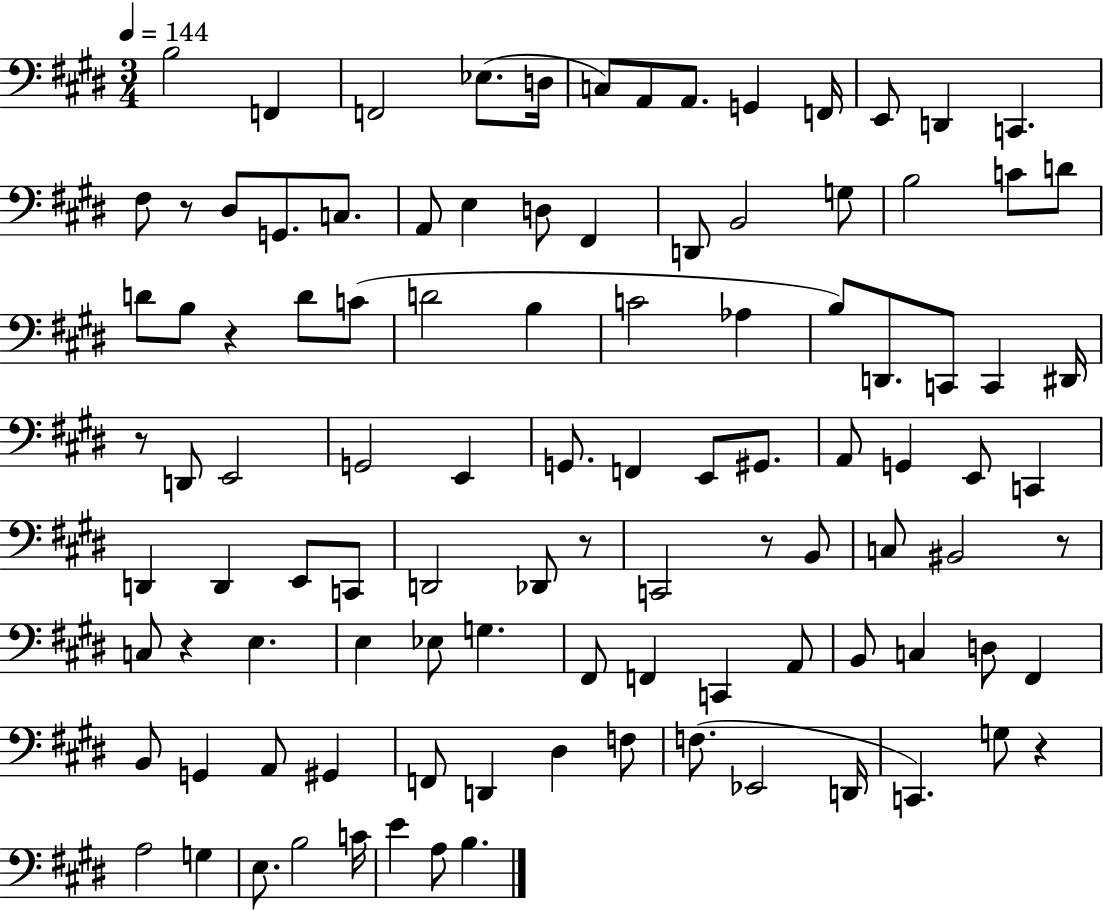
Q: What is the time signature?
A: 3/4